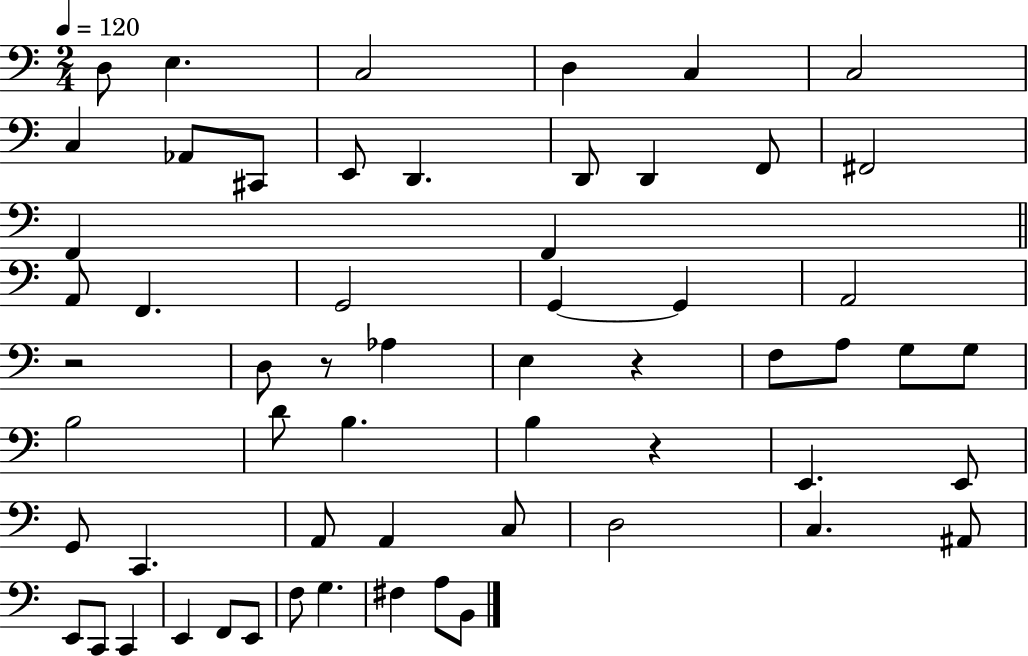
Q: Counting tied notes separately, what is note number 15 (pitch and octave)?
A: F#2